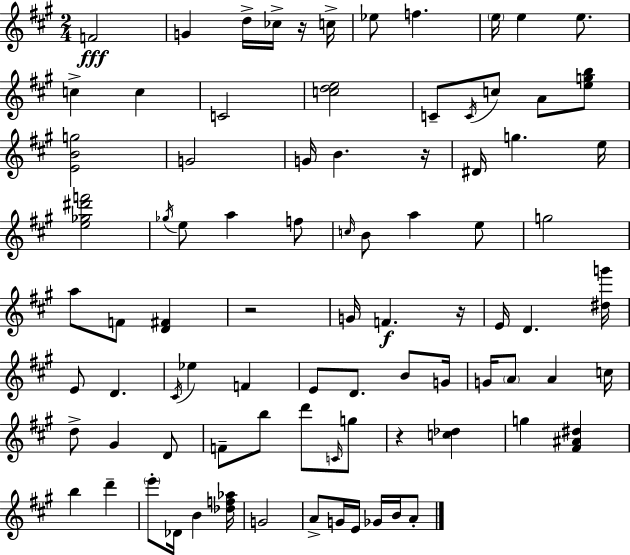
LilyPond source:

{
  \clef treble
  \numericTimeSignature
  \time 2/4
  \key a \major
  f'2\fff | g'4 d''16-> ces''16-> r16 c''16-> | ees''8 f''4. | \parenthesize e''16 e''4 e''8. | \break c''4-> c''4 | c'2 | <c'' d'' e''>2 | c'8-- \acciaccatura { c'16 } c''8 a'8 <e'' g'' b''>8 | \break <e' b' g''>2 | g'2 | g'16 b'4. r16 | dis'16 g''4. e''16 | \break <e'' ges'' dis''' f'''>2 | \acciaccatura { ges''16 } e''8 a''4 f''8 | \grace { c''16 } b'8 a''4 e''8 | g''2 | \break a''8 f'8 <d' fis'>4 | r2 | g'16 f'4.\f r16 | e'16 d'4. <dis'' g'''>16 | \break e'8 d'4. | \acciaccatura { cis'16 } ees''4 f'4 | e'8 d'8. b'8 g'16 | g'16 \parenthesize a'8 a'4 c''16 | \break d''8-> gis'4 d'8 | f'8-- b''8 d'''8 \grace { c'16 } g''8 | r4 <c'' des''>4 | g''4 <fis' ais' dis''>4 | \break b''4 d'''4-- | \parenthesize e'''8-. des'16 b'4 <des'' f'' aes''>16 | g'2 | a'8-> g'16 e'16 ges'16 b'16 a'8-. | \break \bar "|."
}